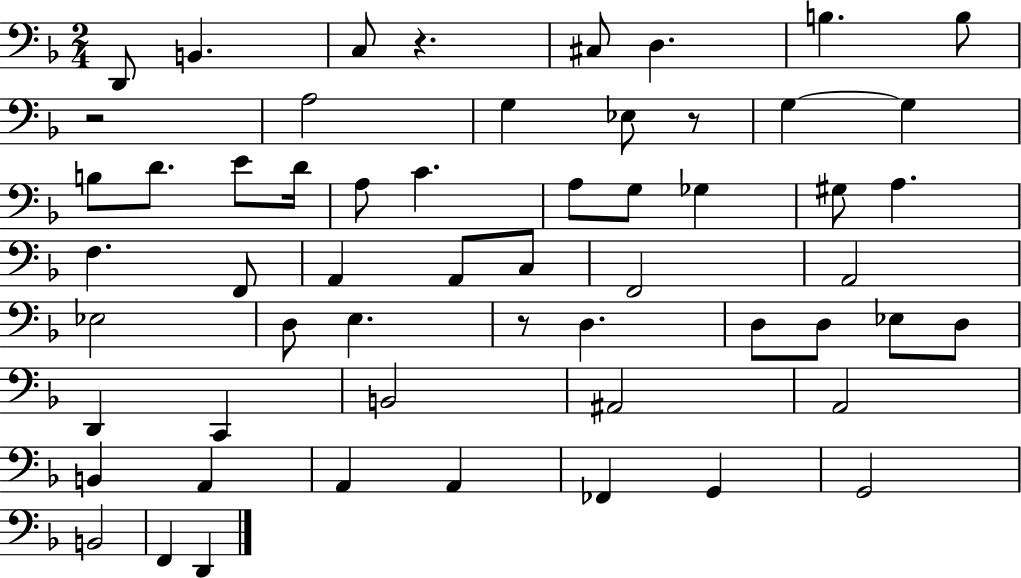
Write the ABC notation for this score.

X:1
T:
M:2/4
L:1/8
K:F clef=bass
D,, =B,,3 | C, z3 | ^C, D,3 | =B,3 =B, |
z4 | A,4 | G,2 _E, z | G,2- G,2 |
=B, D3/2 E D/2 | A, C3 | A, G, _G,2 | ^G, A,3 |
F,3 F,, | A,,2 A,, C, | F,,4 | A,,4 |
_E,4 | D, E,3 | z D,3 | D, D, _E, D, |
D,,2 C,,2 | =B,,4 | ^A,,4 | A,,4 |
=B,,2 A,,2 | A,,2 A,,2 | _F,,2 G,,2 | G,,4 |
=B,,4 | F,,2 D,,2 |]